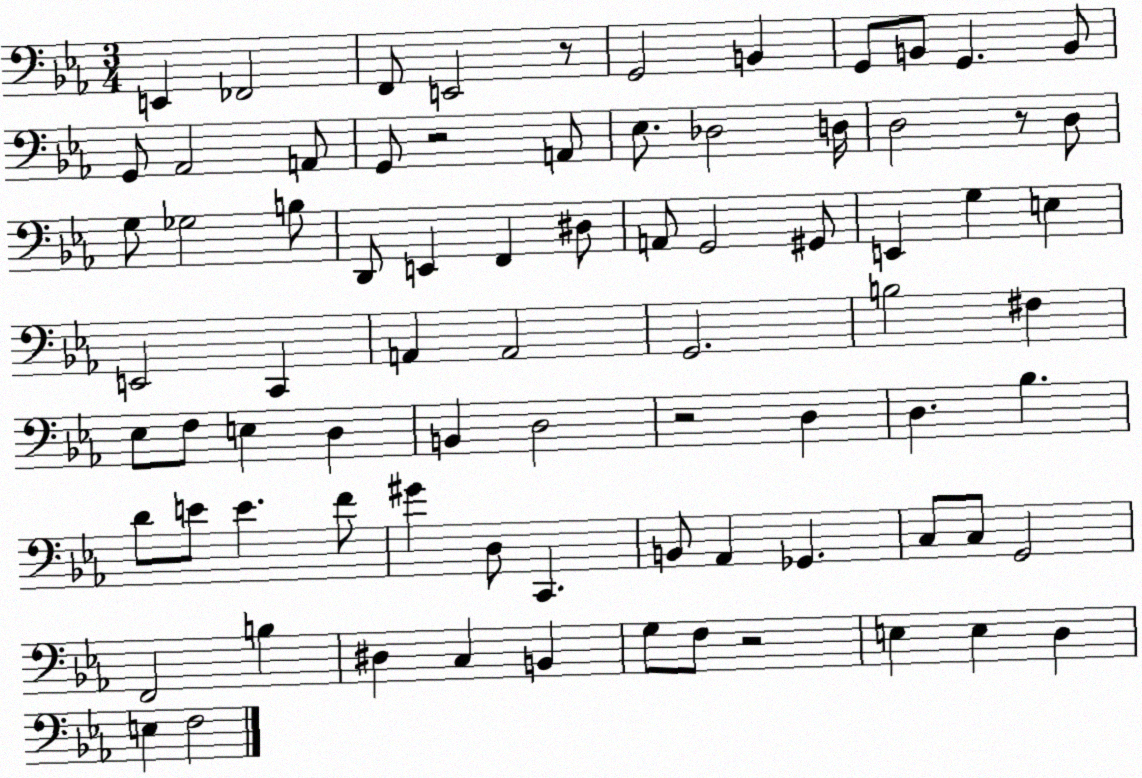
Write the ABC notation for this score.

X:1
T:
M:3/4
L:1/8
K:Eb clef=bass
=E,,2 _F,,4 | F,, =E,,4 z | G,,4 =B,,2 | G,, =B,, G,,3 =B,, |
G,, A,,4 =A,, | G,, z4 =A,, | E,3/2 _D,4 =D,/2 | D,4 z D, |
G, _G,4 =B, | D,, =E,,2 F,,2 ^D, | =A,, G,,4 ^G,, | =E,,2 G,2 =E,2 |
=E,,4 C,,2 | =A,,2 =A,,4 | G,,6 | =B,4 ^F,2 |
E, F, =E,2 D,2 | =B,,2 D,4 | z4 D,2 | D,3 B,3 |
D =E =E3 F | ^G2 D, C,,3 | =B,, A,,2 _G,,3 | C, C, G,,4 |
F,,4 =B,2 | ^D,2 C,2 =B,,2 | G, F, z4 | =E,2 =E,2 D,2 |
=E,2 F,4 |]